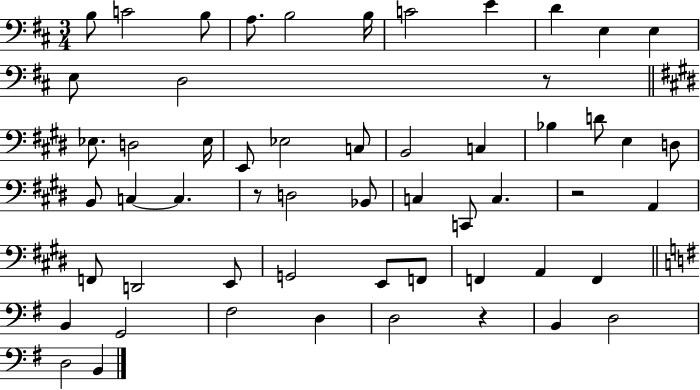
{
  \clef bass
  \numericTimeSignature
  \time 3/4
  \key d \major
  b8 c'2 b8 | a8. b2 b16 | c'2 e'4 | d'4 e4 e4 | \break e8 d2 r8 | \bar "||" \break \key e \major ees8. d2 ees16 | e,8 ees2 c8 | b,2 c4 | bes4 d'8 e4 d8 | \break b,8 c4~ c4. | r8 d2 bes,8 | c4 c,8 c4. | r2 a,4 | \break f,8 d,2 e,8 | g,2 e,8 f,8 | f,4 a,4 f,4 | \bar "||" \break \key g \major b,4 g,2 | fis2 d4 | d2 r4 | b,4 d2 | \break d2 b,4 | \bar "|."
}